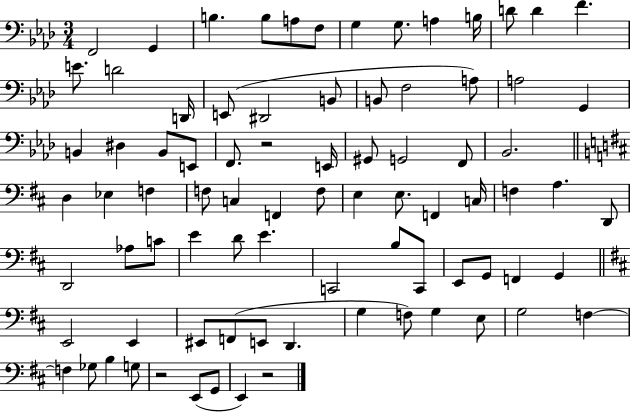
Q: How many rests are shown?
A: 3